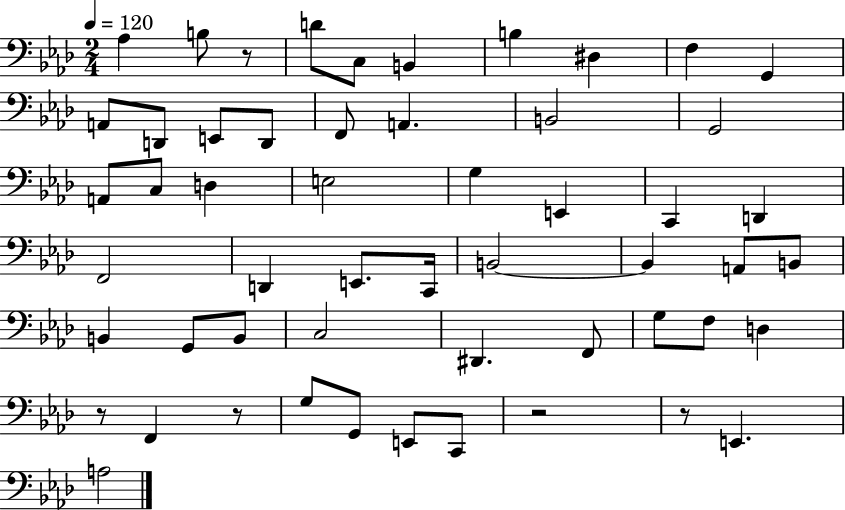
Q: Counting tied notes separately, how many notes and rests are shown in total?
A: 54